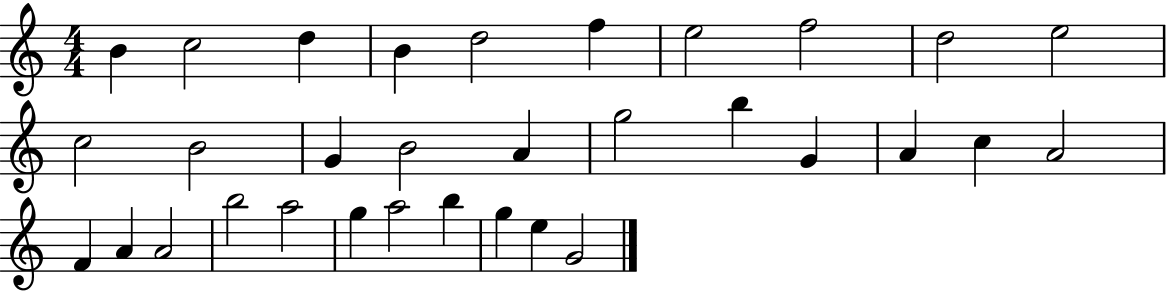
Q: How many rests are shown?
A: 0